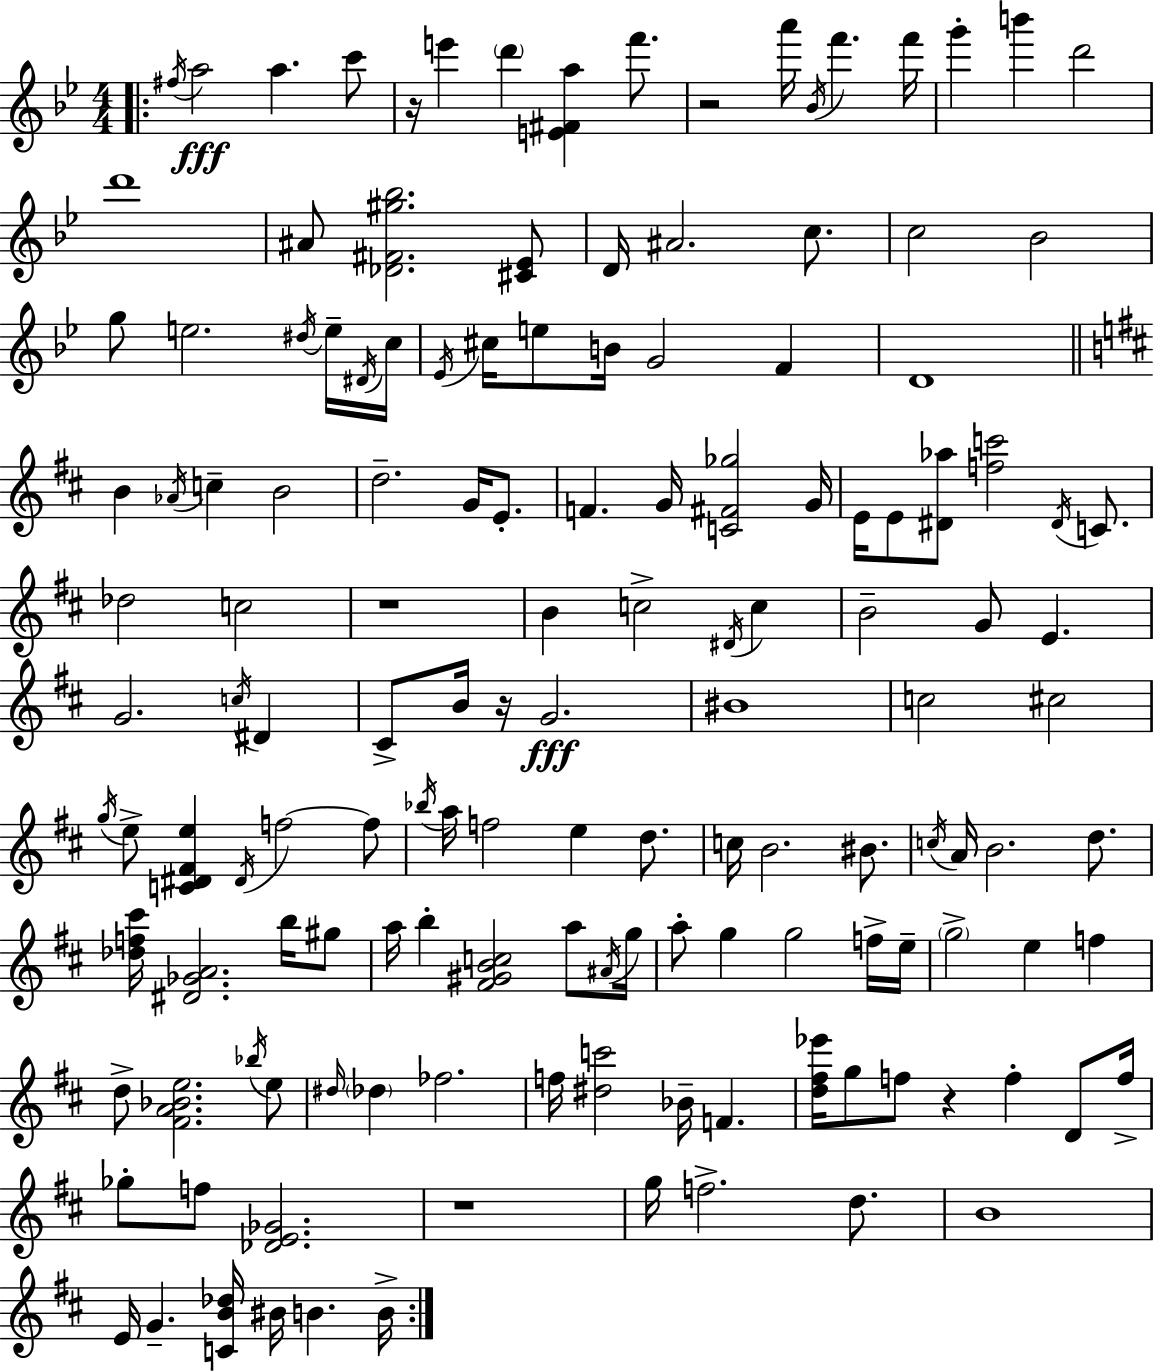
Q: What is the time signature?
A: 4/4